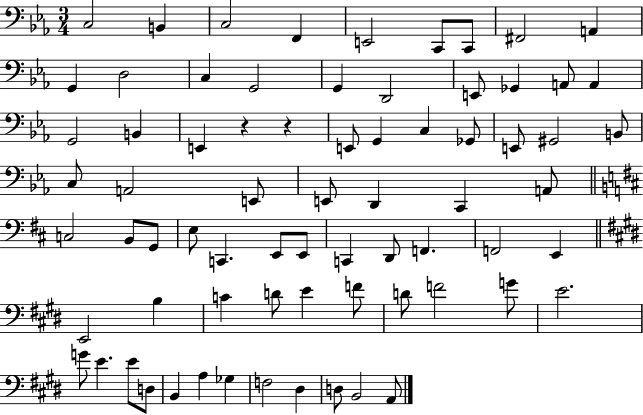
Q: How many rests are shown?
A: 2